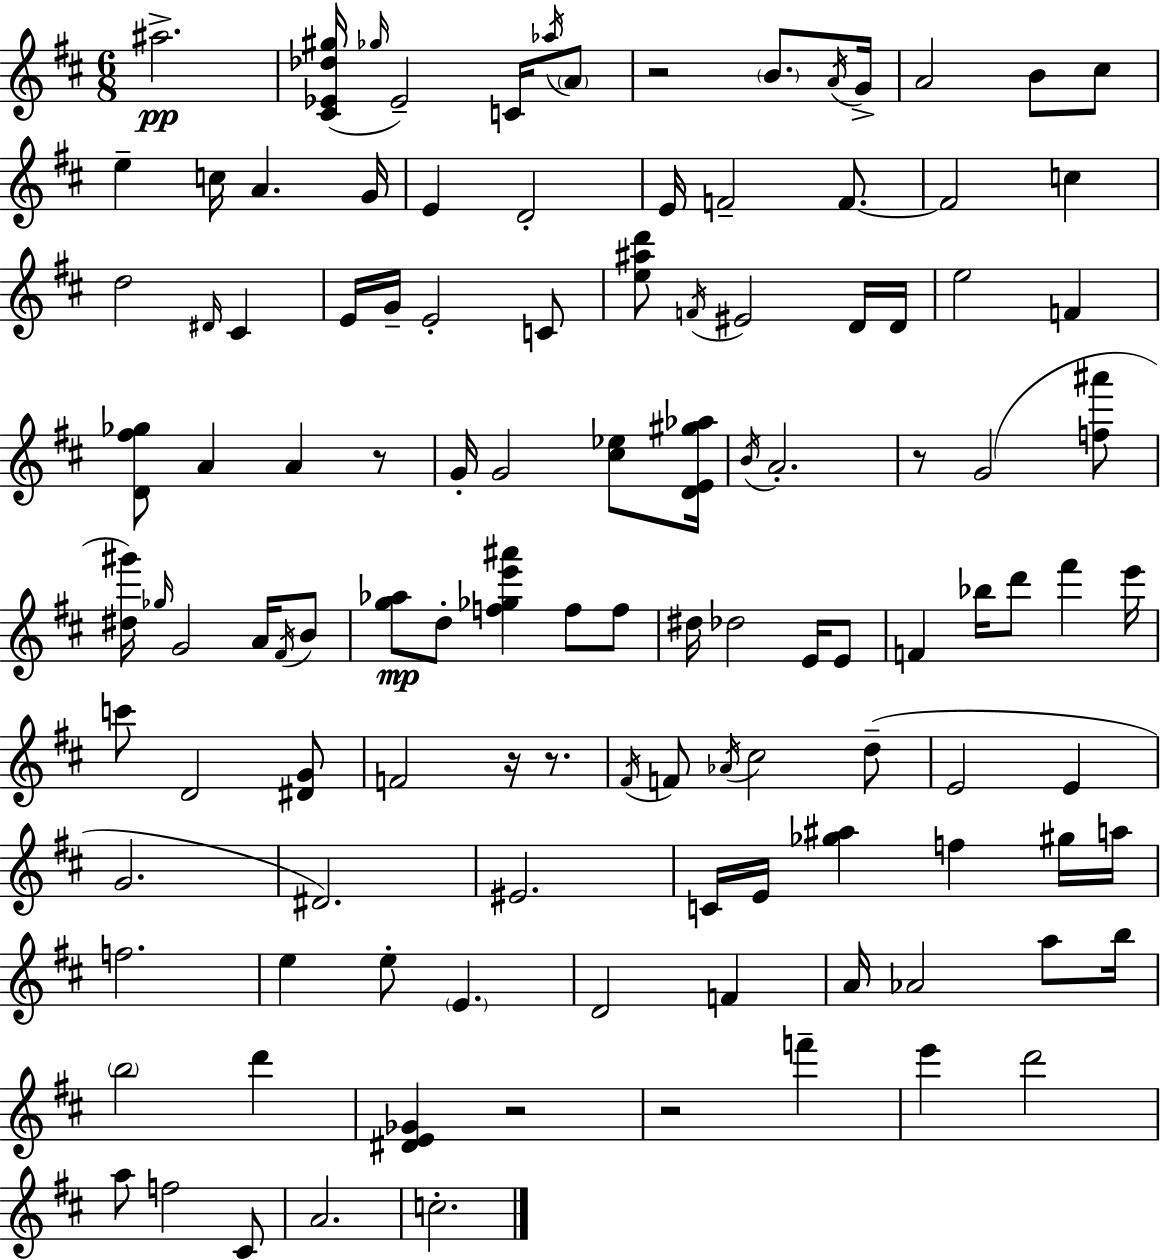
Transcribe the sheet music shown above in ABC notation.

X:1
T:
M:6/8
L:1/8
K:D
!pp!!accent!^a6 | ([C_E_d^g]/2 {_g/2} !tenuto!_E4) =C/2 {/_a/2} =A | z4 B3/2 {/A/2} !accent!G/2 | A4 B c |
!tenuto!e2 =c/2 A3 G/2 | E2 .D4 | E/2 !tenuto!=F4 =F3/2- | =F4 =c2 |
d4 {^D/2} C2 | E/2 !tenuto!G/2 .E4 =C | [e^ad'] {/=F/2} ^E4 D/2 D/2 | e4 =F2 |
[Df_g] A2 A2 z | .G/2 G4 [c_e] [D=E^g_a]/2 | {/B/2} .A6 | z (G4 [=f^a'] |
[^d^g']/2) {_g/2} =G4 A/2 {/F/2} B | !mp![g_a] .d [=f_ge'^a']2 =f =f | ^d/2 _d4 E/2 E | =F2 _b/2 d' ^f'2 e'/2 |
=c' D4 [^DG] | =F4 z/2 z3/2 | {/F/2} =F {/_A/2} c4 (!tenuto!d | E4 E2 |
G6 | ^D6) | ^E6 | =C/2 E/2 [_g^a]2 =f2 ^g/2 =a/2 |
=f6 | e2 .e E3 | D4 =F2 | A/2 _A4 =a b/2 |
b4 d'2 | [^DE_G]2 z4 | z4 !tenuto!=f'2 | e'2 d'4 |
a =f4 C | A6 | .=c6 |]